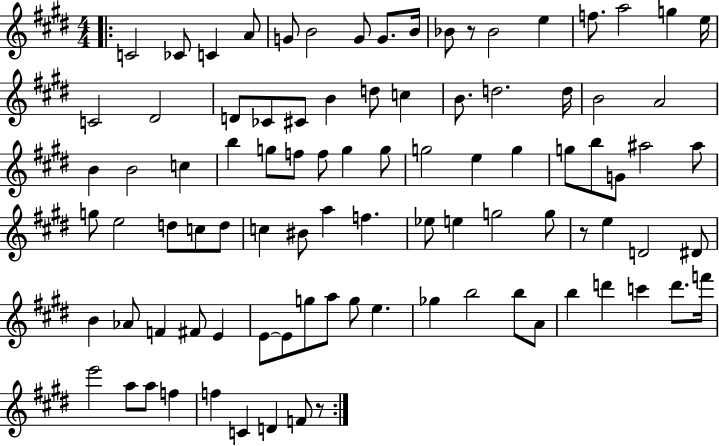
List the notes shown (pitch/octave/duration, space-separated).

C4/h Cb4/e C4/q A4/e G4/e B4/h G4/e G4/e. B4/s Bb4/e R/e Bb4/h E5/q F5/e. A5/h G5/q E5/s C4/h D#4/h D4/e Cb4/e C#4/e B4/q D5/e C5/q B4/e. D5/h. D5/s B4/h A4/h B4/q B4/h C5/q B5/q G5/e F5/e F5/e G5/q G5/e G5/h E5/q G5/q G5/e B5/e G4/e A#5/h A#5/e G5/e E5/h D5/e C5/e D5/e C5/q B#4/e A5/q F5/q. Eb5/e E5/q G5/h G5/e R/e E5/q D4/h D#4/e B4/q Ab4/e F4/q F#4/e E4/q E4/e E4/e G5/e A5/e G5/e E5/q. Gb5/q B5/h B5/e A4/e B5/q D6/q C6/q D6/e. F6/s E6/h A5/e A5/e F5/q F5/q C4/q D4/q F4/e R/e